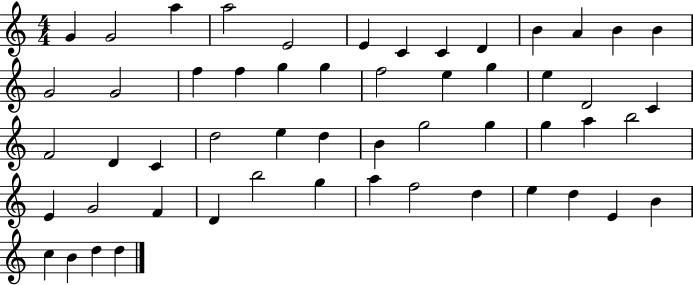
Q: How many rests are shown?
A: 0